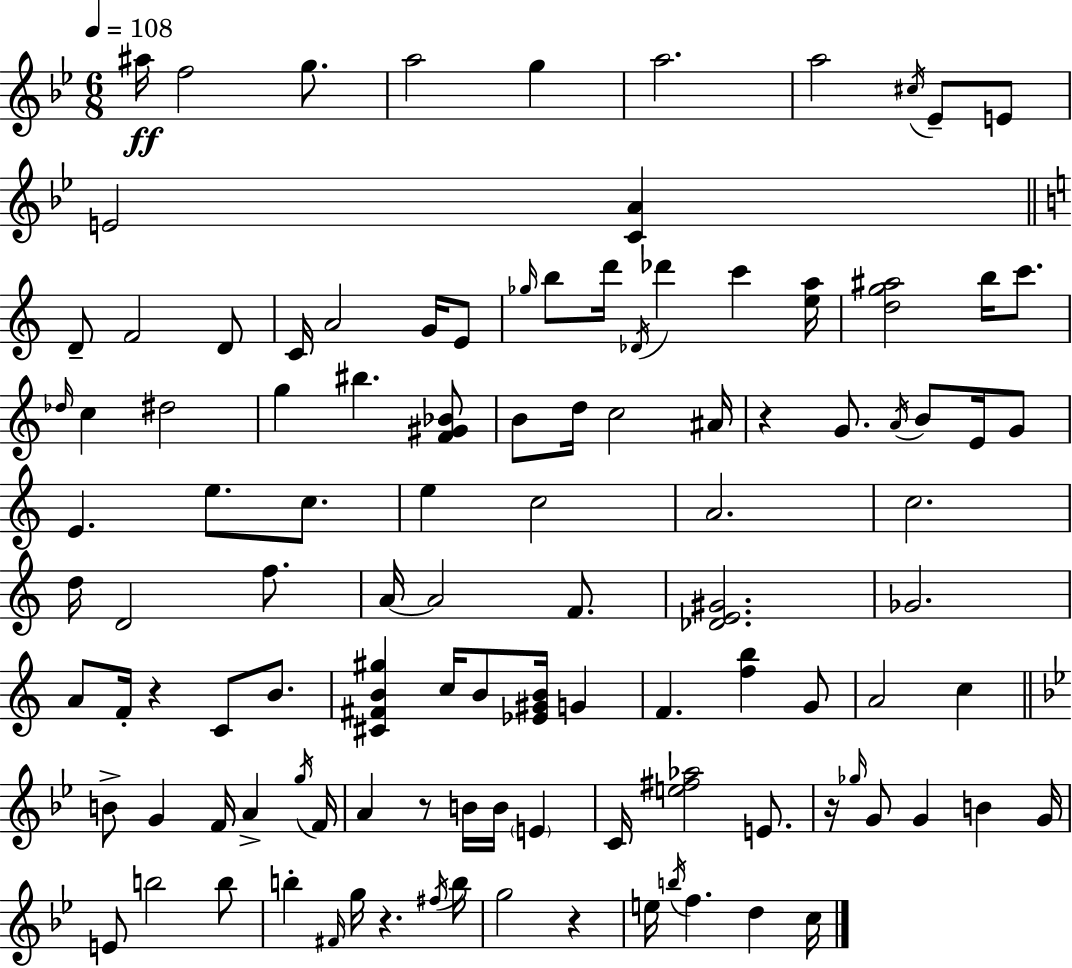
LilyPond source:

{
  \clef treble
  \numericTimeSignature
  \time 6/8
  \key g \minor
  \tempo 4 = 108
  ais''16\ff f''2 g''8. | a''2 g''4 | a''2. | a''2 \acciaccatura { cis''16 } ees'8-- e'8 | \break e'2 <c' a'>4 | \bar "||" \break \key c \major d'8-- f'2 d'8 | c'16 a'2 g'16 e'8 | \grace { ges''16 } b''8 d'''16 \acciaccatura { des'16 } des'''4 c'''4 <e'' a''>16 | <d'' g'' ais''>2 b''16 c'''8. | \break \grace { des''16 } c''4 dis''2 | g''4 bis''4. <f' gis' bes'>8 | b'8 d''16 c''2 ais'16 | r4 g'8. \acciaccatura { a'16 } b'8 e'16 g'8 | \break e'4. e''8. c''8. | e''4 c''2 | a'2. | c''2. | \break d''16 d'2 f''8. | a'16~ a'2 f'8. | <des' e' gis'>2. | ges'2. | \break a'8 f'16-. r4 c'8 b'8. | <cis' fis' b' gis''>4 c''16 b'8 <ees' gis' b'>16 g'4 | f'4. <f'' b''>4 g'8 | a'2 c''4 | \break \bar "||" \break \key bes \major b'8-> g'4 f'16 a'4-> \acciaccatura { g''16 } f'16 | a'4 r8 b'16 b'16 \parenthesize e'4 | c'16 <e'' fis'' aes''>2 e'8. | r16 \grace { ges''16 } g'8 g'4 b'4 g'16 | \break e'8 b''2 b''8 | b''4-. \grace { fis'16 } g''16 r4. \acciaccatura { fis''16 } b''16 | g''2 r4 | e''16 \acciaccatura { b''16 } f''4. d''4 c''16 | \break \bar "|."
}